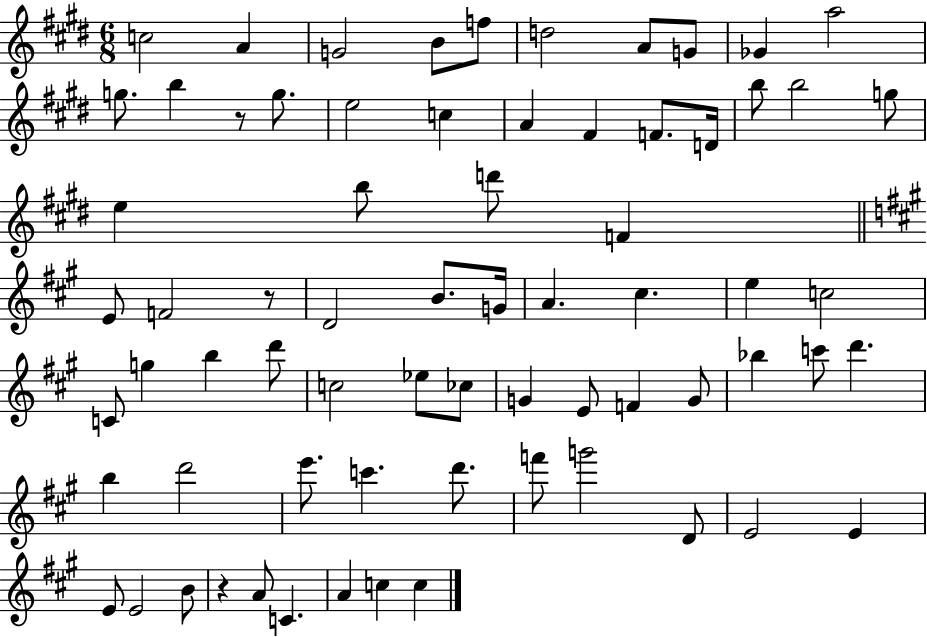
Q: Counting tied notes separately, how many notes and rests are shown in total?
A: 70